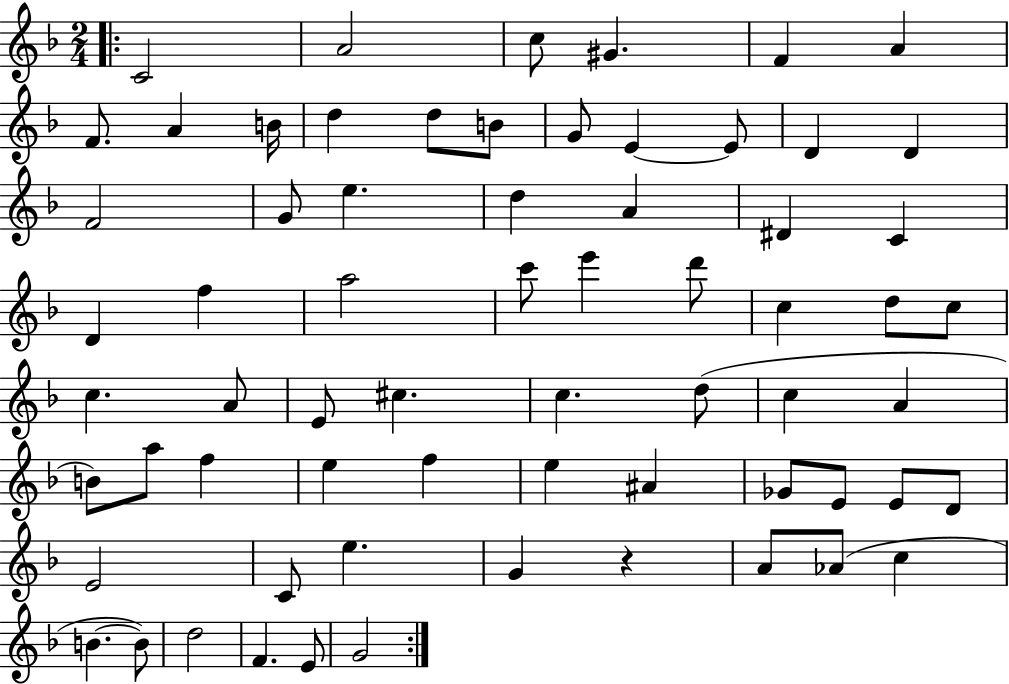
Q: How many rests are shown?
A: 1